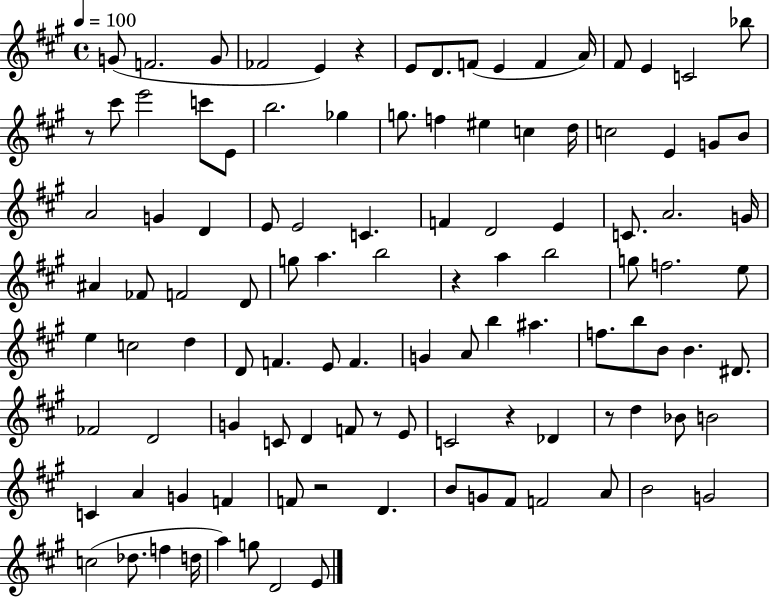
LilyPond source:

{
  \clef treble
  \time 4/4
  \defaultTimeSignature
  \key a \major
  \tempo 4 = 100
  g'8( f'2. g'8 | fes'2 e'4) r4 | e'8 d'8. f'8( e'4 f'4 a'16) | fis'8 e'4 c'2 bes''8 | \break r8 cis'''8 e'''2 c'''8 e'8 | b''2. ges''4 | g''8. f''4 eis''4 c''4 d''16 | c''2 e'4 g'8 b'8 | \break a'2 g'4 d'4 | e'8 e'2 c'4. | f'4 d'2 e'4 | c'8. a'2. g'16 | \break ais'4 fes'8 f'2 d'8 | g''8 a''4. b''2 | r4 a''4 b''2 | g''8 f''2. e''8 | \break e''4 c''2 d''4 | d'8 f'4. e'8 f'4. | g'4 a'8 b''4 ais''4. | f''8. b''8 b'8 b'4. dis'8. | \break fes'2 d'2 | g'4 c'8 d'4 f'8 r8 e'8 | c'2 r4 des'4 | r8 d''4 bes'8 b'2 | \break c'4 a'4 g'4 f'4 | f'8 r2 d'4. | b'8 g'8 fis'8 f'2 a'8 | b'2 g'2 | \break c''2( des''8. f''4 d''16 | a''4) g''8 d'2 e'8 | \bar "|."
}